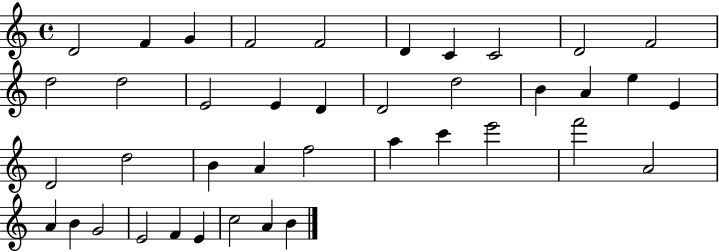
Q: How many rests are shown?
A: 0